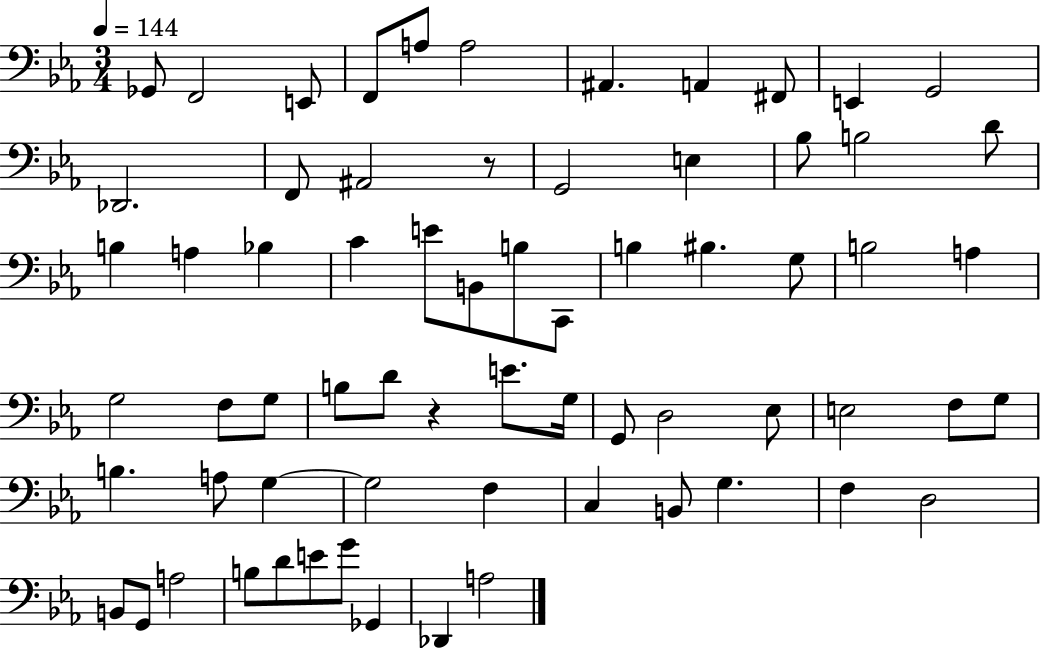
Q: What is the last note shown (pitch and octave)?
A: A3